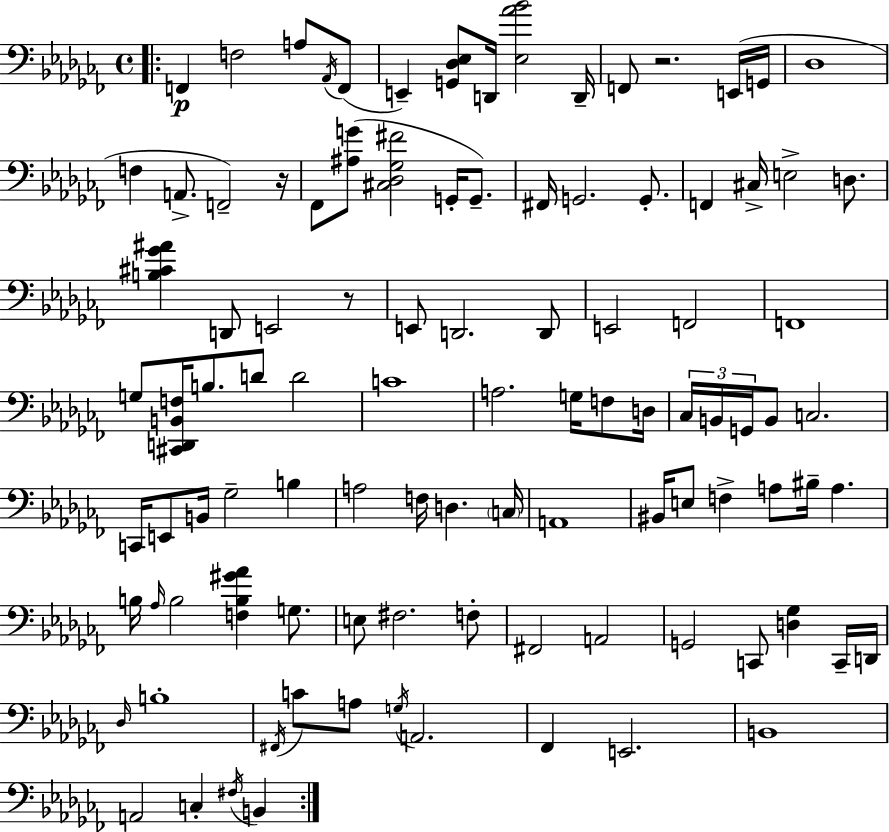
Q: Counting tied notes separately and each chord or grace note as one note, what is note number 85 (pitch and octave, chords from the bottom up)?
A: Db3